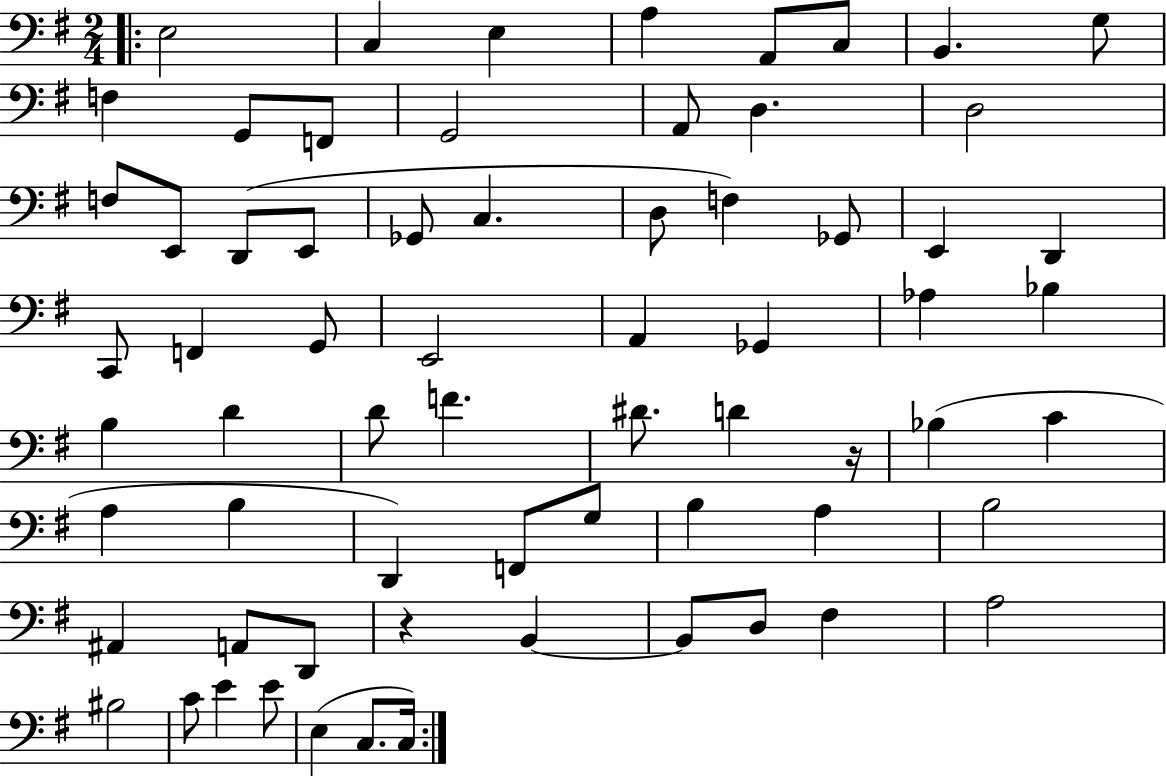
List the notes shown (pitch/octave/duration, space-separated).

E3/h C3/q E3/q A3/q A2/e C3/e B2/q. G3/e F3/q G2/e F2/e G2/h A2/e D3/q. D3/h F3/e E2/e D2/e E2/e Gb2/e C3/q. D3/e F3/q Gb2/e E2/q D2/q C2/e F2/q G2/e E2/h A2/q Gb2/q Ab3/q Bb3/q B3/q D4/q D4/e F4/q. D#4/e. D4/q R/s Bb3/q C4/q A3/q B3/q D2/q F2/e G3/e B3/q A3/q B3/h A#2/q A2/e D2/e R/q B2/q B2/e D3/e F#3/q A3/h B#3/h C4/e E4/q E4/e E3/q C3/e. C3/s